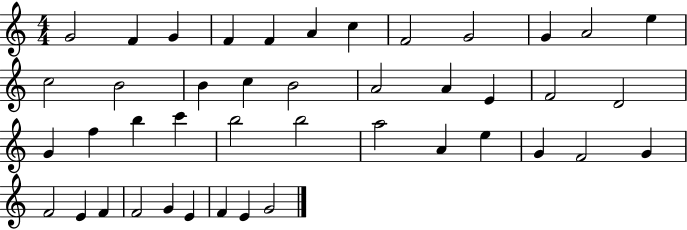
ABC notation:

X:1
T:
M:4/4
L:1/8
K:C
G4 F2 G2 | F2 F2 A2 c2 | F4 G4 | G2 A4 e2 |
c4 B4 | B2 c2 B4 | A4 A2 E2 | F4 D4 |
G2 f2 b2 c'2 | b4 b4 | a4 A2 e2 | G2 F4 G2 |
F4 E2 F2 | F4 G2 E2 | F2 E2 G4 |]